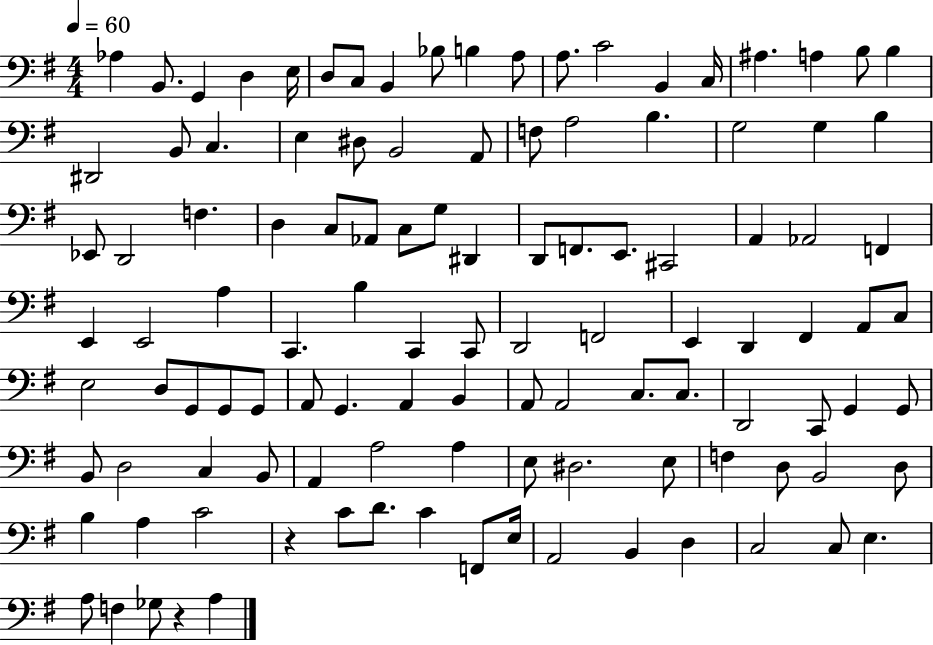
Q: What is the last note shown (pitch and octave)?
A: A3